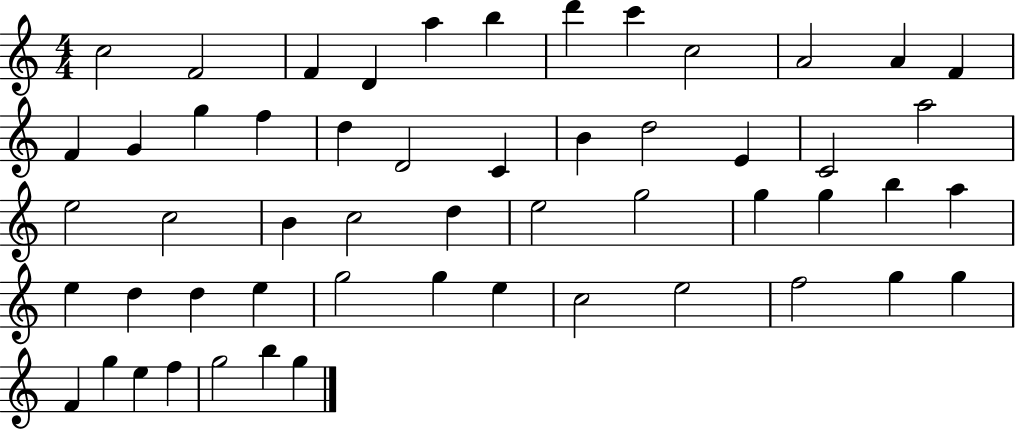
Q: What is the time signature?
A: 4/4